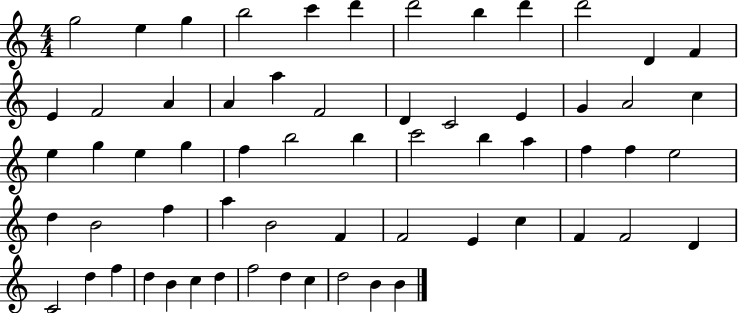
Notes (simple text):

G5/h E5/q G5/q B5/h C6/q D6/q D6/h B5/q D6/q D6/h D4/q F4/q E4/q F4/h A4/q A4/q A5/q F4/h D4/q C4/h E4/q G4/q A4/h C5/q E5/q G5/q E5/q G5/q F5/q B5/h B5/q C6/h B5/q A5/q F5/q F5/q E5/h D5/q B4/h F5/q A5/q B4/h F4/q F4/h E4/q C5/q F4/q F4/h D4/q C4/h D5/q F5/q D5/q B4/q C5/q D5/q F5/h D5/q C5/q D5/h B4/q B4/q